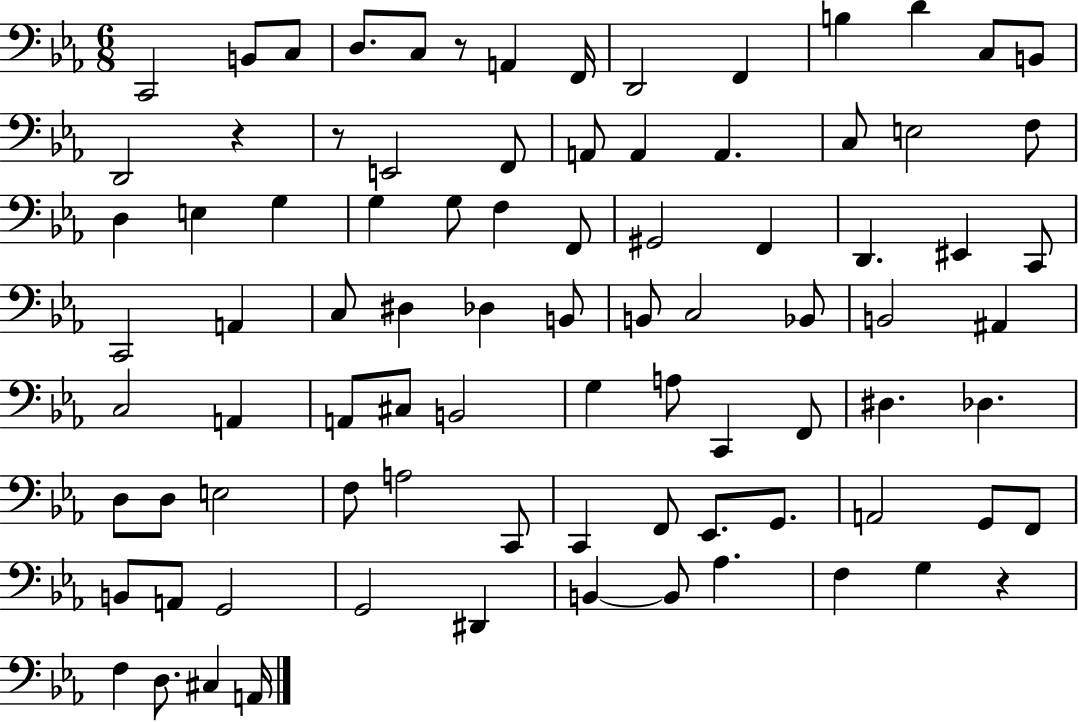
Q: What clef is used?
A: bass